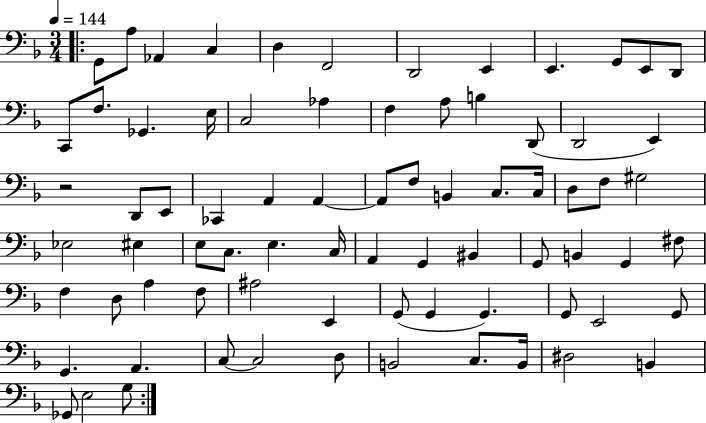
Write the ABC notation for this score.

X:1
T:
M:3/4
L:1/8
Q:1/4=144
K:F clef=bass
|: G,, A, _A,,2 C,2 | D,2 F,,4 | D,,4 E,,2 | E,,3 G,, E,, D,, |
C,, F,3/2 _G,,3 E,/2 | C,4 _A,2 | F,2 A, =B,2 (D,, | D,,4 E,,2) |
z4 D,, E,, | _C,,2 A,,2 A,,2- | A,, F, =B,,2 C,3/2 C,/2 | D, F, ^G,4 |
_E,4 ^E,2 | E, C,3/2 E,3 C,/2 | A,,2 G,,2 ^B,,2 | G,, =B,,2 G,,2 ^F, |
F,2 D, A,2 F, | ^A,4 E,,2 | (G,, G,,2 G,,3) | G,, E,,4 G,, |
G,,3 A,,3 | C,- C,4 D, | =B,,4 C,3/2 =B,,/2 | ^D,4 =B,,2 |
_G,, E,4 =G, :|